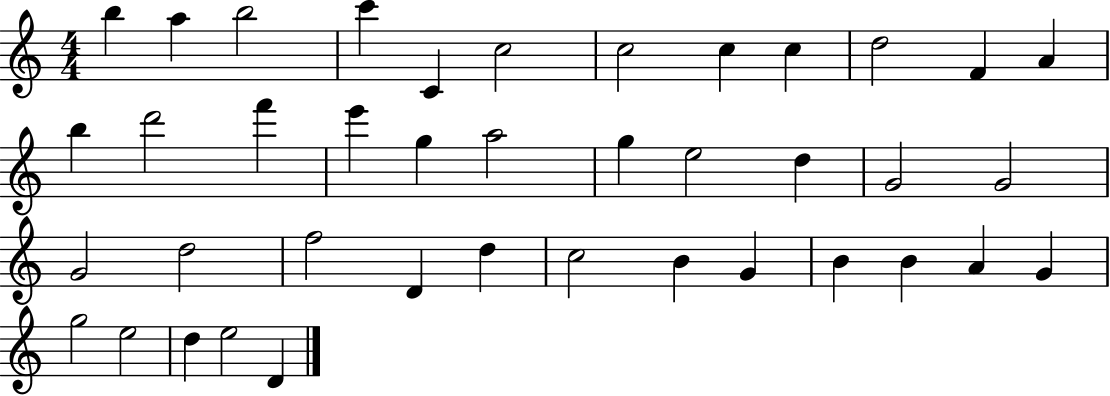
{
  \clef treble
  \numericTimeSignature
  \time 4/4
  \key c \major
  b''4 a''4 b''2 | c'''4 c'4 c''2 | c''2 c''4 c''4 | d''2 f'4 a'4 | \break b''4 d'''2 f'''4 | e'''4 g''4 a''2 | g''4 e''2 d''4 | g'2 g'2 | \break g'2 d''2 | f''2 d'4 d''4 | c''2 b'4 g'4 | b'4 b'4 a'4 g'4 | \break g''2 e''2 | d''4 e''2 d'4 | \bar "|."
}